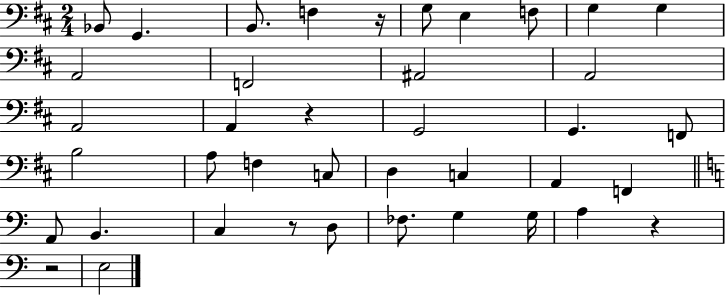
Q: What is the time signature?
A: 2/4